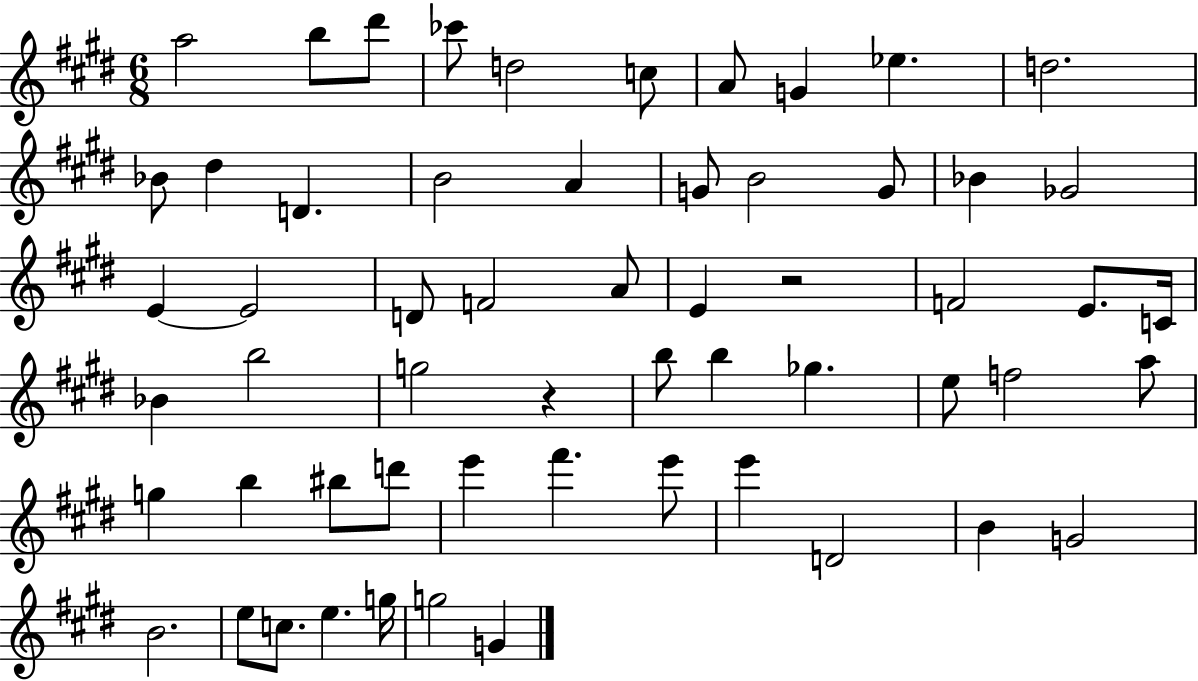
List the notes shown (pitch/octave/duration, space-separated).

A5/h B5/e D#6/e Cb6/e D5/h C5/e A4/e G4/q Eb5/q. D5/h. Bb4/e D#5/q D4/q. B4/h A4/q G4/e B4/h G4/e Bb4/q Gb4/h E4/q E4/h D4/e F4/h A4/e E4/q R/h F4/h E4/e. C4/s Bb4/q B5/h G5/h R/q B5/e B5/q Gb5/q. E5/e F5/h A5/e G5/q B5/q B#5/e D6/e E6/q F#6/q. E6/e E6/q D4/h B4/q G4/h B4/h. E5/e C5/e. E5/q. G5/s G5/h G4/q